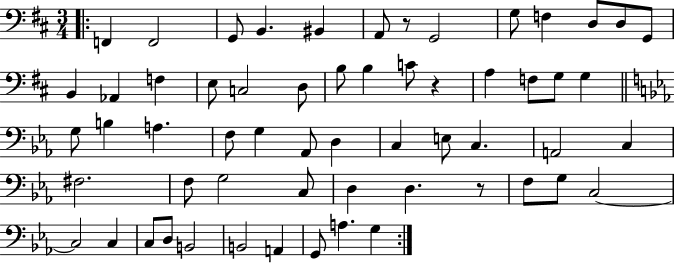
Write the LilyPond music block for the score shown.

{
  \clef bass
  \numericTimeSignature
  \time 3/4
  \key d \major
  \repeat volta 2 { \bar ".|:" f,4 f,2 | g,8 b,4. bis,4 | a,8 r8 g,2 | g8 f4 d8 d8 g,8 | \break b,4 aes,4 f4 | e8 c2 d8 | b8 b4 c'8 r4 | a4 f8 g8 g4 | \break \bar "||" \break \key ees \major g8 b4 a4. | f8 g4 aes,8 d4 | c4 e8 c4. | a,2 c4 | \break fis2. | f8 g2 c8 | d4 d4. r8 | f8 g8 c2~ | \break c2 c4 | c8 d8 b,2 | b,2 a,4 | g,8 a4. g4 | \break }
}